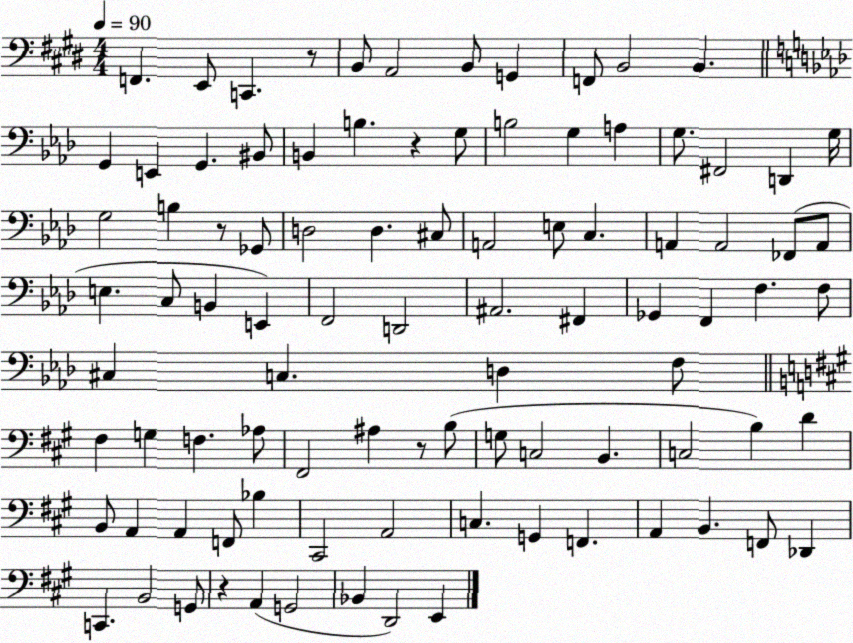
X:1
T:
M:4/4
L:1/8
Q:1/4=90
K:E clef=bass
=F,,3 E,, =C,,3 z | B,, A,,4 B,, =G,,2 | =F,, B,,4 B,,3 ||
K:Ab clef=bass
G,,2 =E,,2 G,,3 ^B,, | =B,,2 =B,3 z2 G, | =B,4 G,2 =A,2 | G,3/2 ^F,,4 =D,,2 G,/2 |
G,4 =B,2 z _G,, | =D,4 =D,3 ^C, | =A,,4 =E, C,3 | =A,,2 =A,,4 (_F,, =A,, |
=E,3 C, =B,,2 =E,,2) | F,,4 =D,,4 | ^A,,6 ^F,,2 | _G,,2 F,,2 F,3 F, |
^C,2 =C,3 =D,2 F, ||
K:A clef=bass
F,2 =G,2 =F,3 _A, | F,,4 ^A,2 z (B, | =G, =C,4 B,,3 | =C,4 B,2) D2 |
B,, A,,2 A,,2 =F,, _B,2 | C,,4 A,,4 | =C,3 =G,,2 =F,,3 | A,,2 B,,3 =F,, _D,,2 |
=C,,3 B,,4 =G,, | z2 (A,,2 =G,,4 | _B,,2 D,,4) E,,2 |]